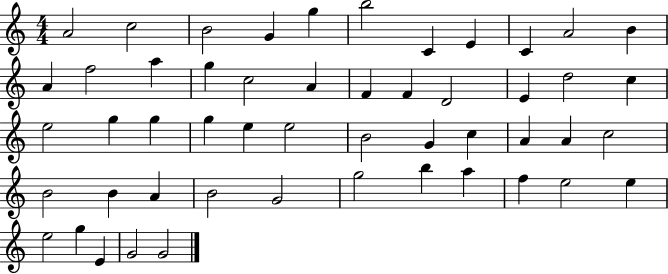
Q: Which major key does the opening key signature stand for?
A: C major